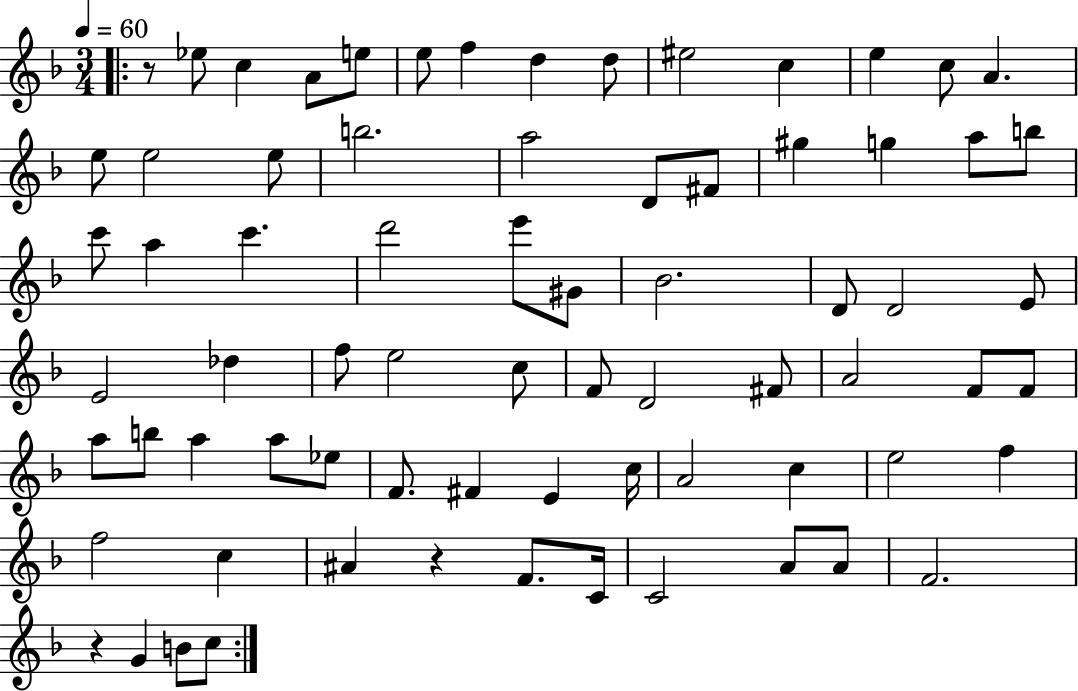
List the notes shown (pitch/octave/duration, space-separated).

R/e Eb5/e C5/q A4/e E5/e E5/e F5/q D5/q D5/e E#5/h C5/q E5/q C5/e A4/q. E5/e E5/h E5/e B5/h. A5/h D4/e F#4/e G#5/q G5/q A5/e B5/e C6/e A5/q C6/q. D6/h E6/e G#4/e Bb4/h. D4/e D4/h E4/e E4/h Db5/q F5/e E5/h C5/e F4/e D4/h F#4/e A4/h F4/e F4/e A5/e B5/e A5/q A5/e Eb5/e F4/e. F#4/q E4/q C5/s A4/h C5/q E5/h F5/q F5/h C5/q A#4/q R/q F4/e. C4/s C4/h A4/e A4/e F4/h. R/q G4/q B4/e C5/e